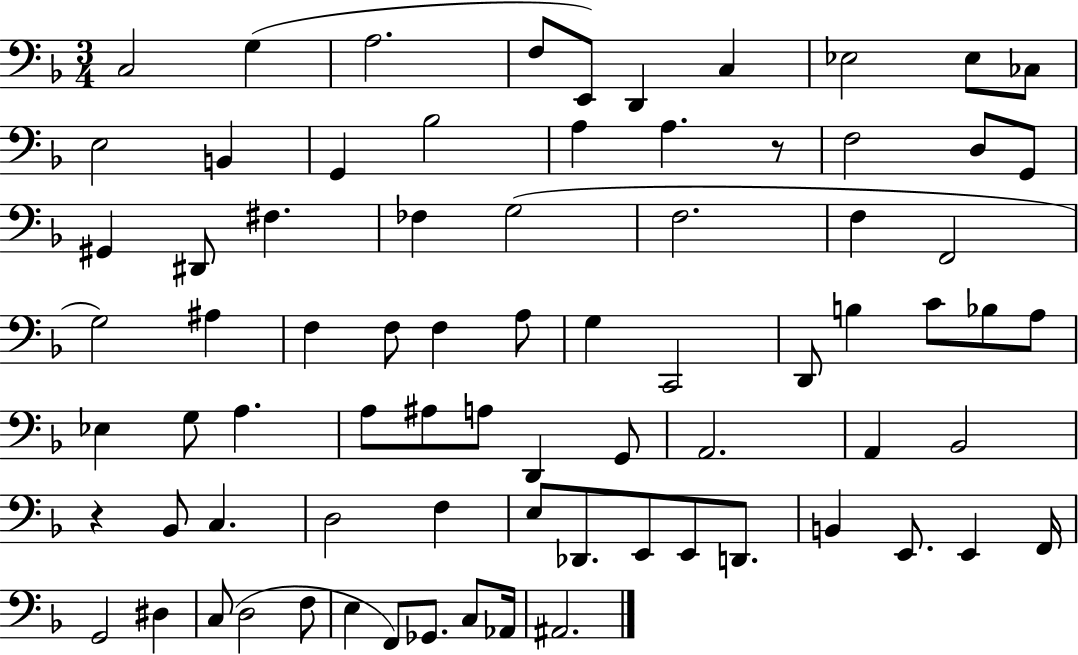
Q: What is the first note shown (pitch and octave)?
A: C3